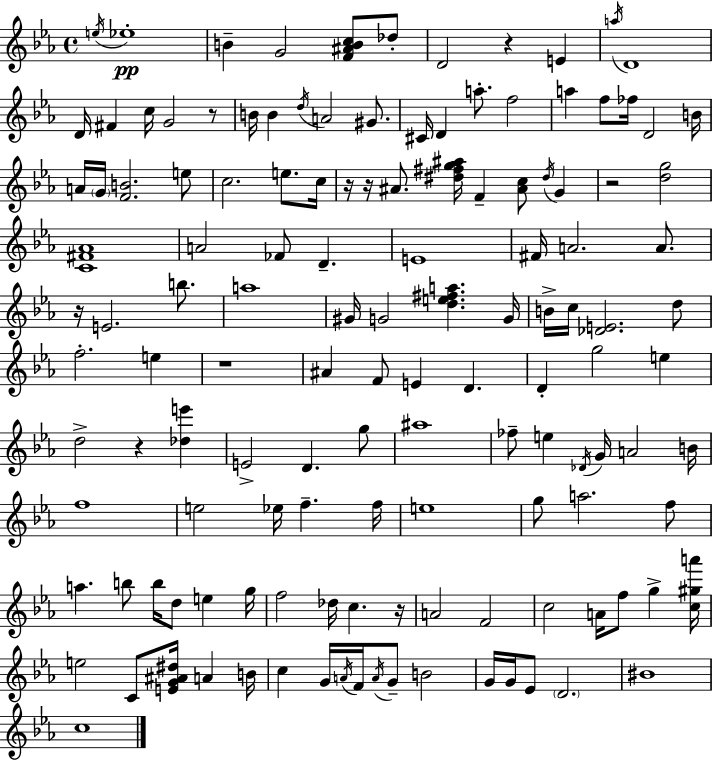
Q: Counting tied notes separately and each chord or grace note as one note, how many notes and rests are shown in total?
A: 134